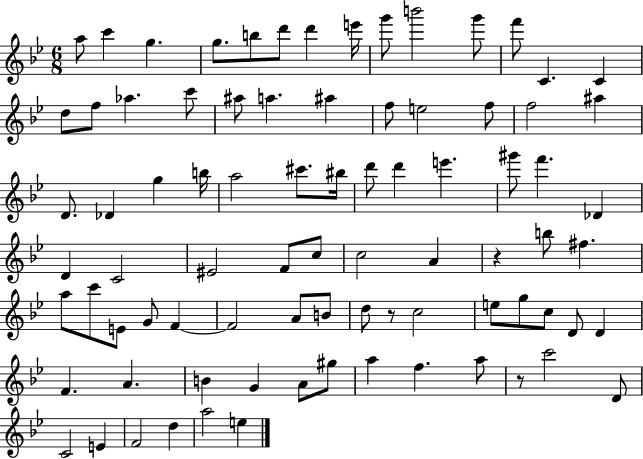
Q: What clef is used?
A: treble